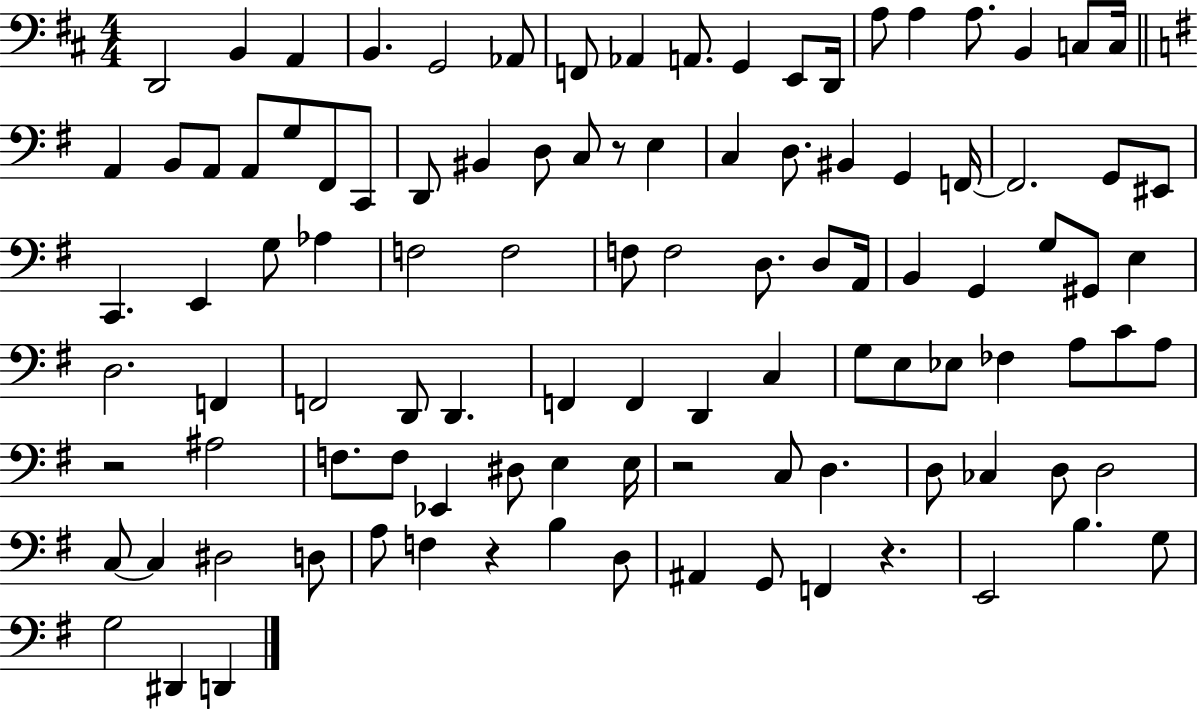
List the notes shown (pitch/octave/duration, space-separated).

D2/h B2/q A2/q B2/q. G2/h Ab2/e F2/e Ab2/q A2/e. G2/q E2/e D2/s A3/e A3/q A3/e. B2/q C3/e C3/s A2/q B2/e A2/e A2/e G3/e F#2/e C2/e D2/e B#2/q D3/e C3/e R/e E3/q C3/q D3/e. B#2/q G2/q F2/s F2/h. G2/e E#2/e C2/q. E2/q G3/e Ab3/q F3/h F3/h F3/e F3/h D3/e. D3/e A2/s B2/q G2/q G3/e G#2/e E3/q D3/h. F2/q F2/h D2/e D2/q. F2/q F2/q D2/q C3/q G3/e E3/e Eb3/e Fb3/q A3/e C4/e A3/e R/h A#3/h F3/e. F3/e Eb2/q D#3/e E3/q E3/s R/h C3/e D3/q. D3/e Cb3/q D3/e D3/h C3/e C3/q D#3/h D3/e A3/e F3/q R/q B3/q D3/e A#2/q G2/e F2/q R/q. E2/h B3/q. G3/e G3/h D#2/q D2/q